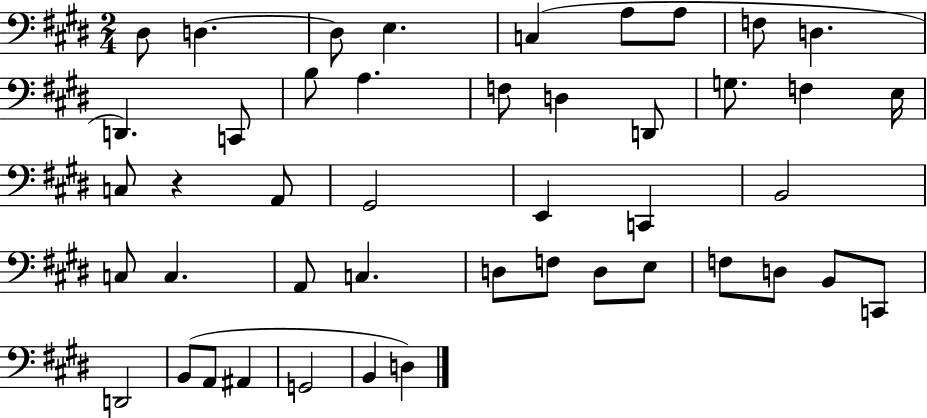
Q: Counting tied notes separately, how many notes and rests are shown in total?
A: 45